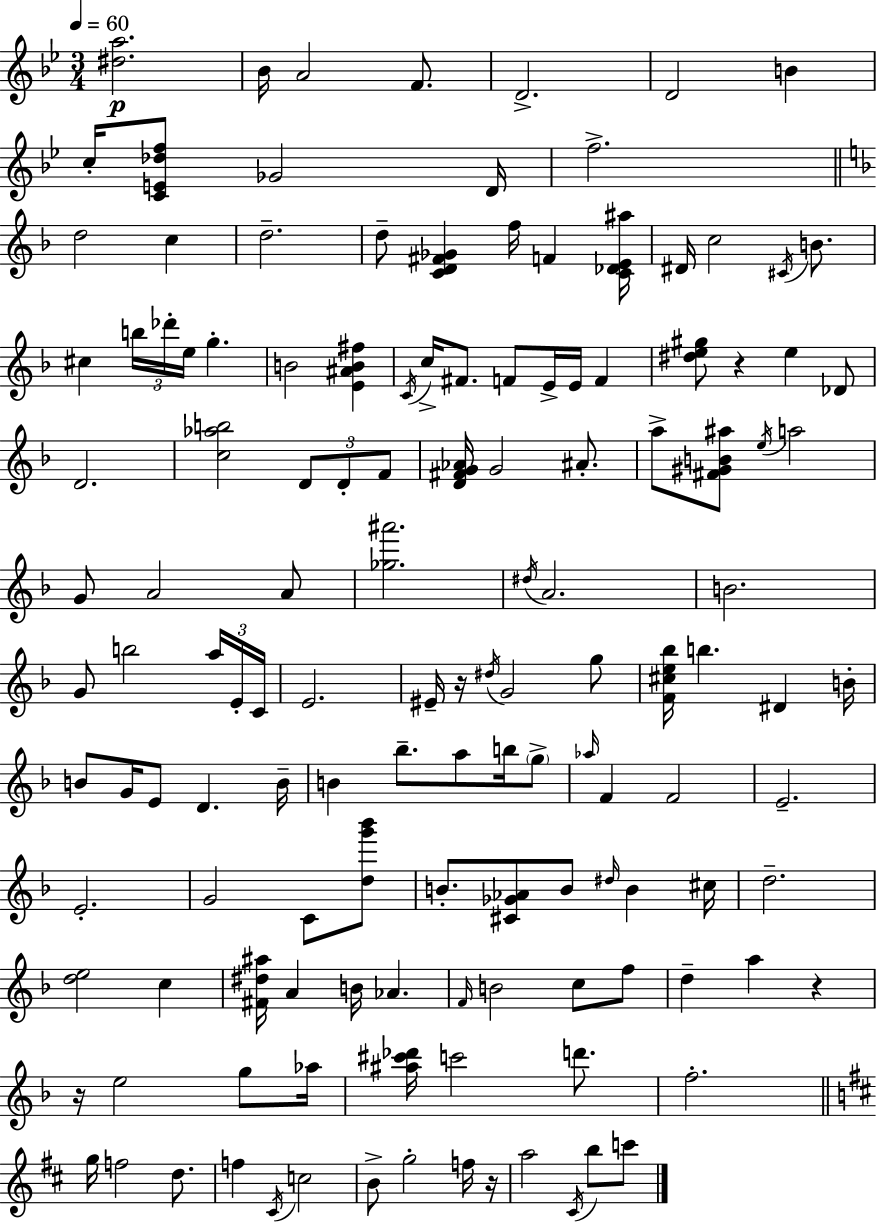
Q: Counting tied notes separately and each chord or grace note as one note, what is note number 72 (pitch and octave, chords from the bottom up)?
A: B5